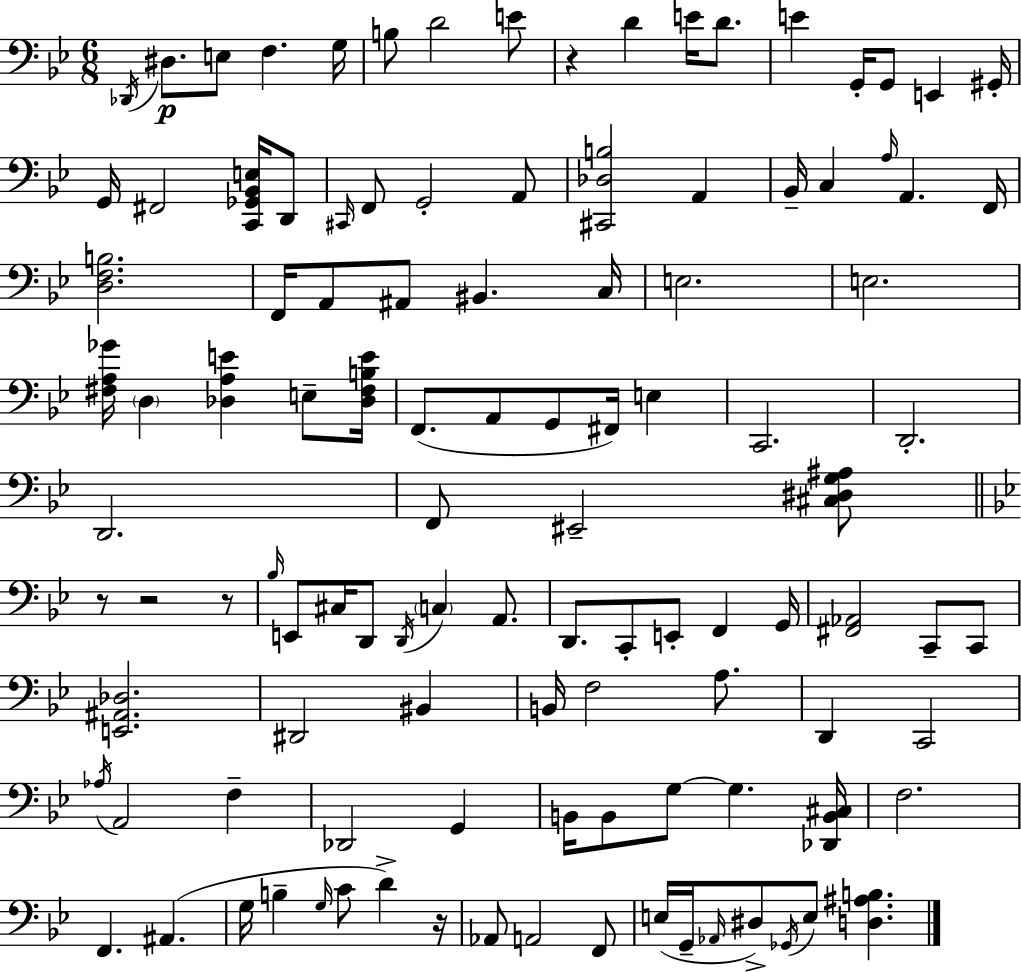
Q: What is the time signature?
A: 6/8